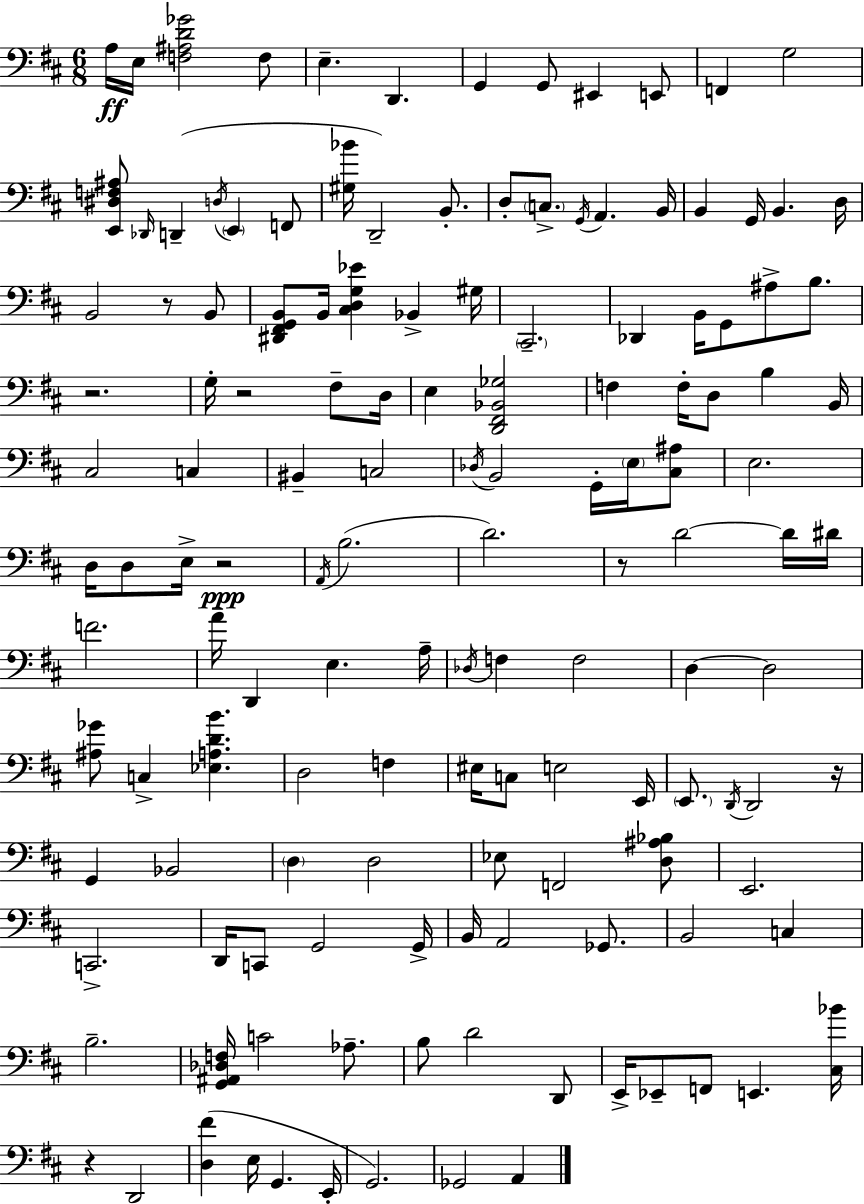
A3/s E3/s [F3,A#3,D4,Gb4]/h F3/e E3/q. D2/q. G2/q G2/e E#2/q E2/e F2/q G3/h [E2,D#3,F3,A#3]/e {Db2/s} D2/q {D3/s} E2/q F2/e [G#3,Bb4]/s D2/h B2/e. D3/e C3/e. {G2/s} A2/q. B2/s B2/q G2/s B2/q. D3/s B2/h R/e B2/e [D#2,F#2,G2,B2]/e B2/s [C#3,D3,G3,Eb4]/q Bb2/q G#3/s C#2/h. Db2/q B2/s G2/e A#3/e B3/e. R/h. G3/s R/h F#3/e D3/s E3/q [D2,F#2,Bb2,Gb3]/h F3/q F3/s D3/e B3/q B2/s C#3/h C3/q B#2/q C3/h {Db3/s} B2/h G2/s E3/s [C#3,A#3]/e E3/h. D3/s D3/e E3/s R/h {A2/s} B3/h. D4/h. R/e D4/h D4/s D#4/s F4/h. A4/s D2/q E3/q. A3/s {Db3/s} F3/q F3/h D3/q D3/h [A#3,Gb4]/e C3/q [Eb3,A3,D4,B4]/q. D3/h F3/q E#3/s C3/e E3/h E2/s E2/e. {D2/s} D2/h R/s G2/q Bb2/h D3/q D3/h Eb3/e F2/h [D3,A#3,Bb3]/e E2/h. C2/h. D2/s C2/e G2/h G2/s B2/s A2/h Gb2/e. B2/h C3/q B3/h. [G2,A#2,Db3,F3]/s C4/h Ab3/e. B3/e D4/h D2/e E2/s Eb2/e F2/e E2/q. [C#3,Bb4]/s R/q D2/h [D3,F#4]/q E3/s G2/q. E2/s G2/h. Gb2/h A2/q